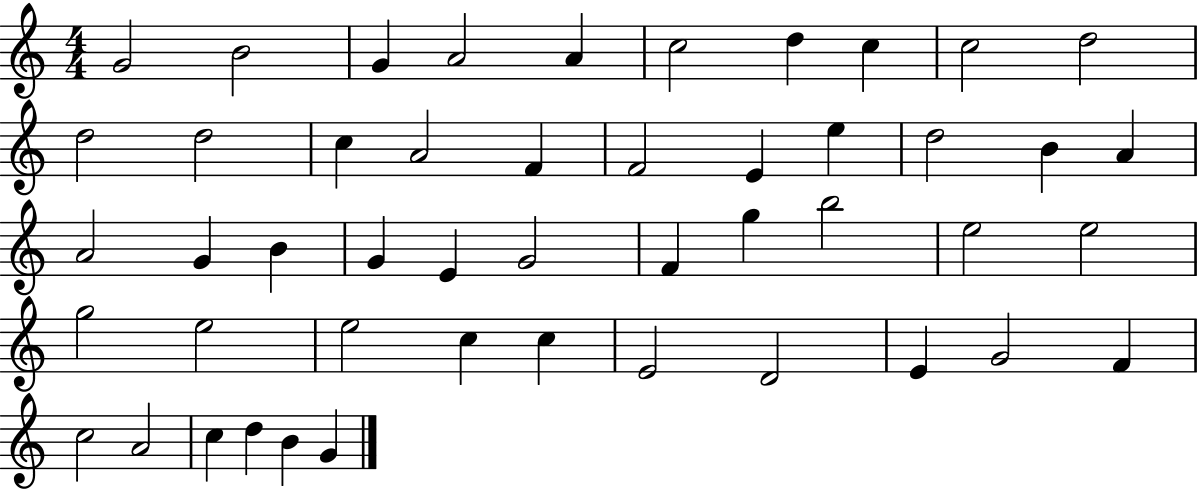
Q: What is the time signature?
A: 4/4